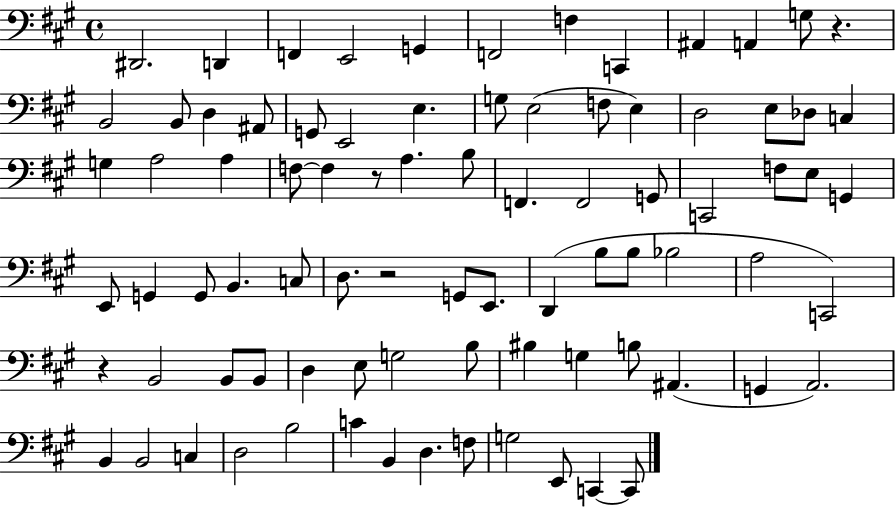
D#2/h. D2/q F2/q E2/h G2/q F2/h F3/q C2/q A#2/q A2/q G3/e R/q. B2/h B2/e D3/q A#2/e G2/e E2/h E3/q. G3/e E3/h F3/e E3/q D3/h E3/e Db3/e C3/q G3/q A3/h A3/q F3/e F3/q R/e A3/q. B3/e F2/q. F2/h G2/e C2/h F3/e E3/e G2/q E2/e G2/q G2/e B2/q. C3/e D3/e. R/h G2/e E2/e. D2/q B3/e B3/e Bb3/h A3/h C2/h R/q B2/h B2/e B2/e D3/q E3/e G3/h B3/e B#3/q G3/q B3/e A#2/q. G2/q A2/h. B2/q B2/h C3/q D3/h B3/h C4/q B2/q D3/q. F3/e G3/h E2/e C2/q C2/e